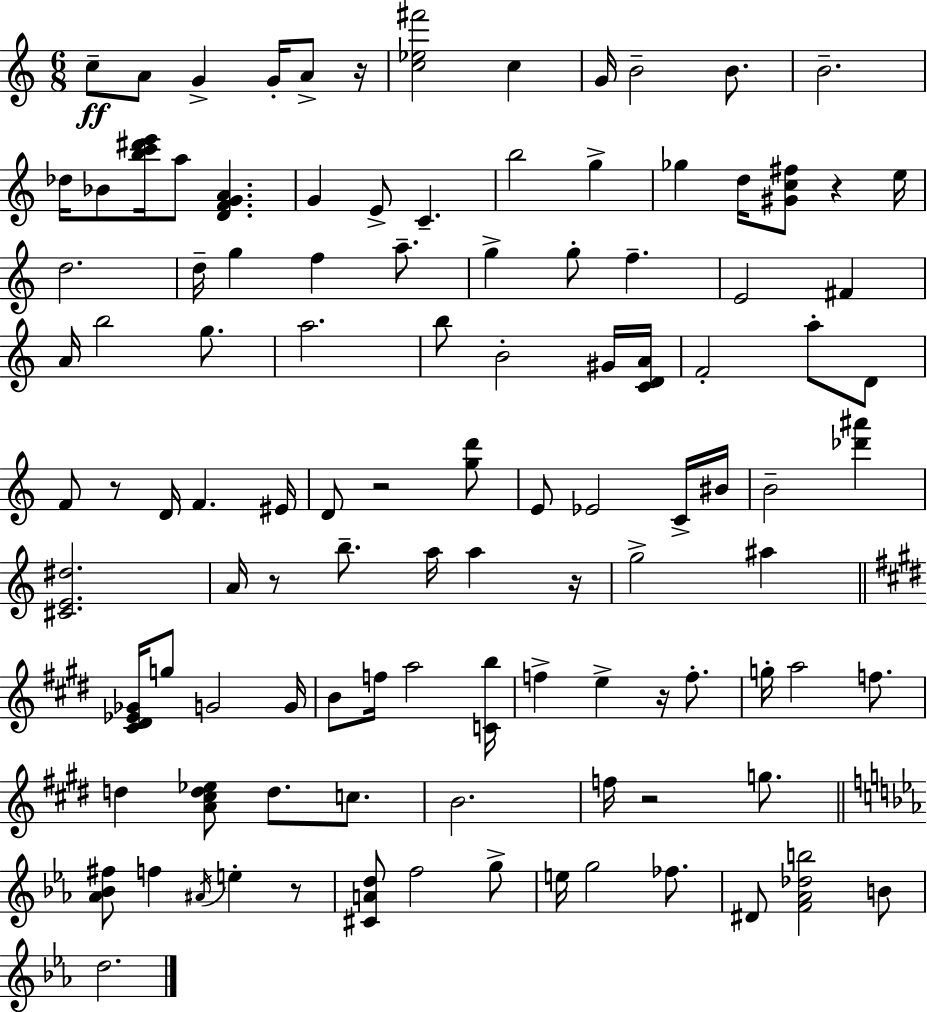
{
  \clef treble
  \numericTimeSignature
  \time 6/8
  \key c \major
  c''8--\ff a'8 g'4-> g'16-. a'8-> r16 | <c'' ees'' fis'''>2 c''4 | g'16 b'2-- b'8. | b'2.-- | \break des''16 bes'8 <b'' c''' dis''' e'''>16 a''8 <d' f' g' a'>4. | g'4 e'8-> c'4.-- | b''2 g''4-> | ges''4 d''16 <gis' c'' fis''>8 r4 e''16 | \break d''2. | d''16-- g''4 f''4 a''8.-- | g''4-> g''8-. f''4.-- | e'2 fis'4 | \break a'16 b''2 g''8. | a''2. | b''8 b'2-. gis'16 <c' d' a'>16 | f'2-. a''8-. d'8 | \break f'8 r8 d'16 f'4. eis'16 | d'8 r2 <g'' d'''>8 | e'8 ees'2 c'16-> bis'16 | b'2-- <des''' ais'''>4 | \break <cis' e' dis''>2. | a'16 r8 b''8.-- a''16 a''4 r16 | g''2-> ais''4 | \bar "||" \break \key e \major <cis' dis' ees' ges'>16 g''8 g'2 g'16 | b'8 f''16 a''2 <c' b''>16 | f''4-> e''4-> r16 f''8.-. | g''16-. a''2 f''8. | \break d''4 <a' cis'' d'' ees''>8 d''8. c''8. | b'2. | f''16 r2 g''8. | \bar "||" \break \key ees \major <aes' bes' fis''>8 f''4 \acciaccatura { ais'16 } e''4-. r8 | <cis' a' d''>8 f''2 g''8-> | e''16 g''2 fes''8. | dis'8 <f' aes' des'' b''>2 b'8 | \break d''2. | \bar "|."
}